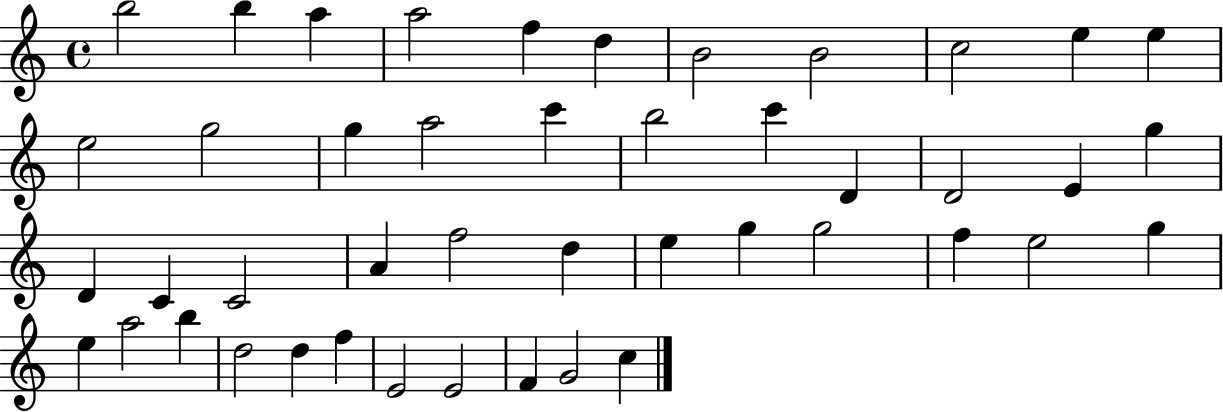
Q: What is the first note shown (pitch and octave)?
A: B5